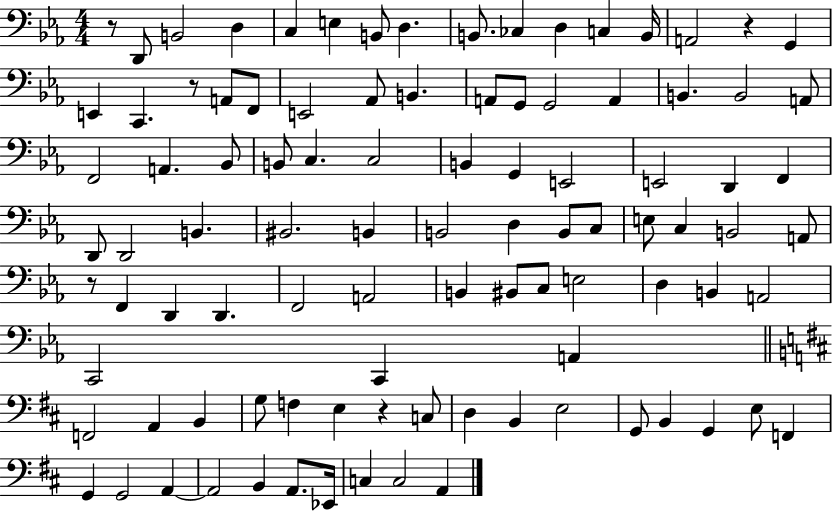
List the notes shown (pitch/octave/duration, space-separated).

R/e D2/e B2/h D3/q C3/q E3/q B2/e D3/q. B2/e. Cb3/q D3/q C3/q B2/s A2/h R/q G2/q E2/q C2/q. R/e A2/e F2/e E2/h Ab2/e B2/q. A2/e G2/e G2/h A2/q B2/q. B2/h A2/e F2/h A2/q. Bb2/e B2/e C3/q. C3/h B2/q G2/q E2/h E2/h D2/q F2/q D2/e D2/h B2/q. B#2/h. B2/q B2/h D3/q B2/e C3/e E3/e C3/q B2/h A2/e R/e F2/q D2/q D2/q. F2/h A2/h B2/q B#2/e C3/e E3/h D3/q B2/q A2/h C2/h C2/q A2/q F2/h A2/q B2/q G3/e F3/q E3/q R/q C3/e D3/q B2/q E3/h G2/e B2/q G2/q E3/e F2/q G2/q G2/h A2/q A2/h B2/q A2/e. Eb2/s C3/q C3/h A2/q